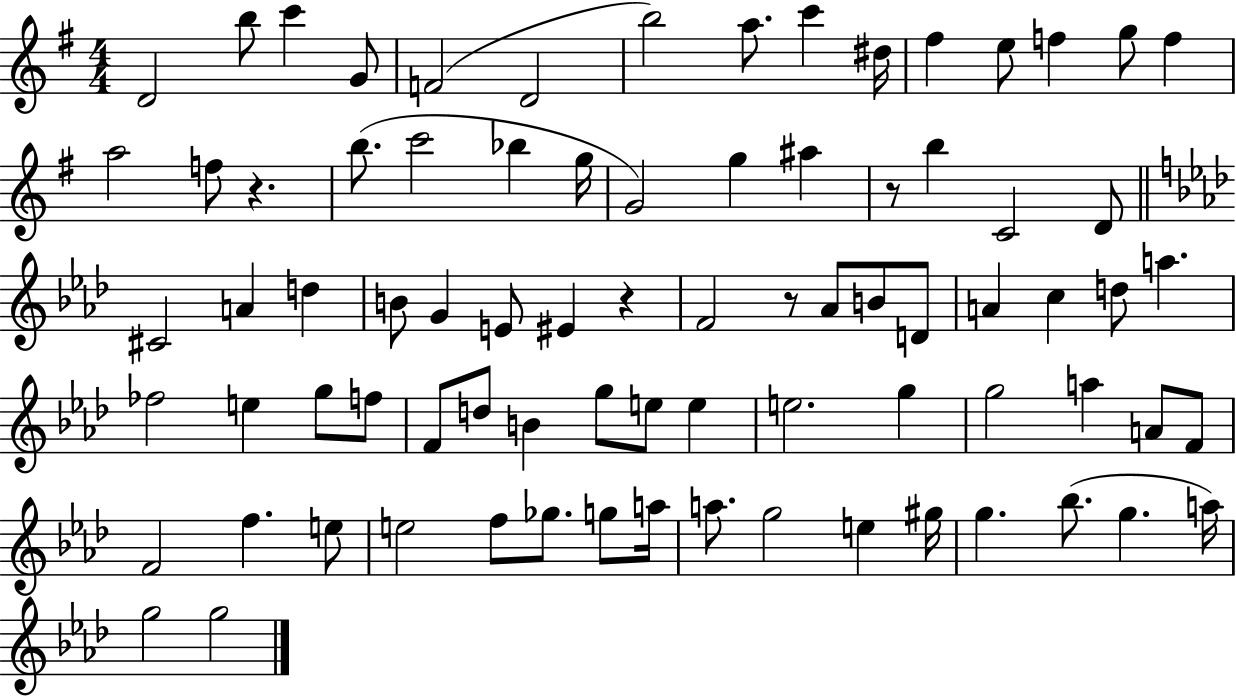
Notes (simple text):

D4/h B5/e C6/q G4/e F4/h D4/h B5/h A5/e. C6/q D#5/s F#5/q E5/e F5/q G5/e F5/q A5/h F5/e R/q. B5/e. C6/h Bb5/q G5/s G4/h G5/q A#5/q R/e B5/q C4/h D4/e C#4/h A4/q D5/q B4/e G4/q E4/e E#4/q R/q F4/h R/e Ab4/e B4/e D4/e A4/q C5/q D5/e A5/q. Fb5/h E5/q G5/e F5/e F4/e D5/e B4/q G5/e E5/e E5/q E5/h. G5/q G5/h A5/q A4/e F4/e F4/h F5/q. E5/e E5/h F5/e Gb5/e. G5/e A5/s A5/e. G5/h E5/q G#5/s G5/q. Bb5/e. G5/q. A5/s G5/h G5/h